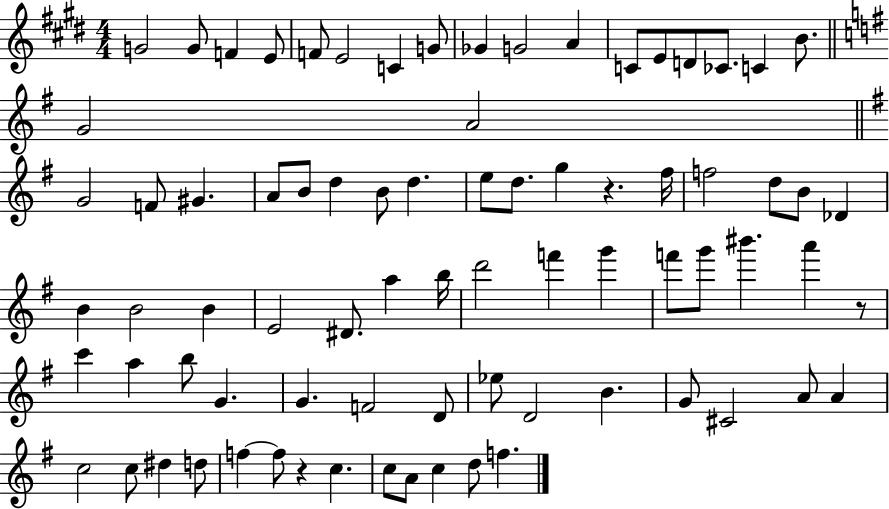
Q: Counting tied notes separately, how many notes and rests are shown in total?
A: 78